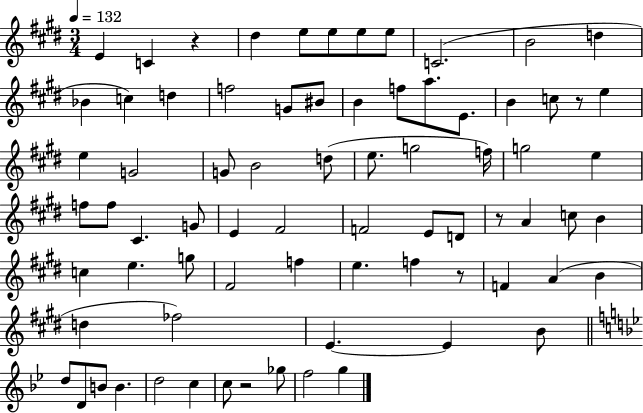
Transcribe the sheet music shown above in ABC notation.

X:1
T:
M:3/4
L:1/8
Q:1/4=132
K:E
E2 =C2 z2 | d2 e e e e | (=C6 | B4 =d2 |
_B2 =c2) =d2 | =f4 =G ^B | B2 =f a3/2 E3/2 | B2 =c z e2 |
e2 =G4 | =G B4 (=d | e3/2 =g4 =f/2) | =g4 e2 |
=f =f C3 =G | E2 F4 | =F4 E =D | z A2 =c B2 |
=c2 e3 =g | F4 =f2 | e3 =f2 z | =F2 (A2 B2 |
=d2 _f4) | E3- E2 B ||
K:Bb
d D =B =B3 | d4 c2 | c z4 _g | f4 g2 |]